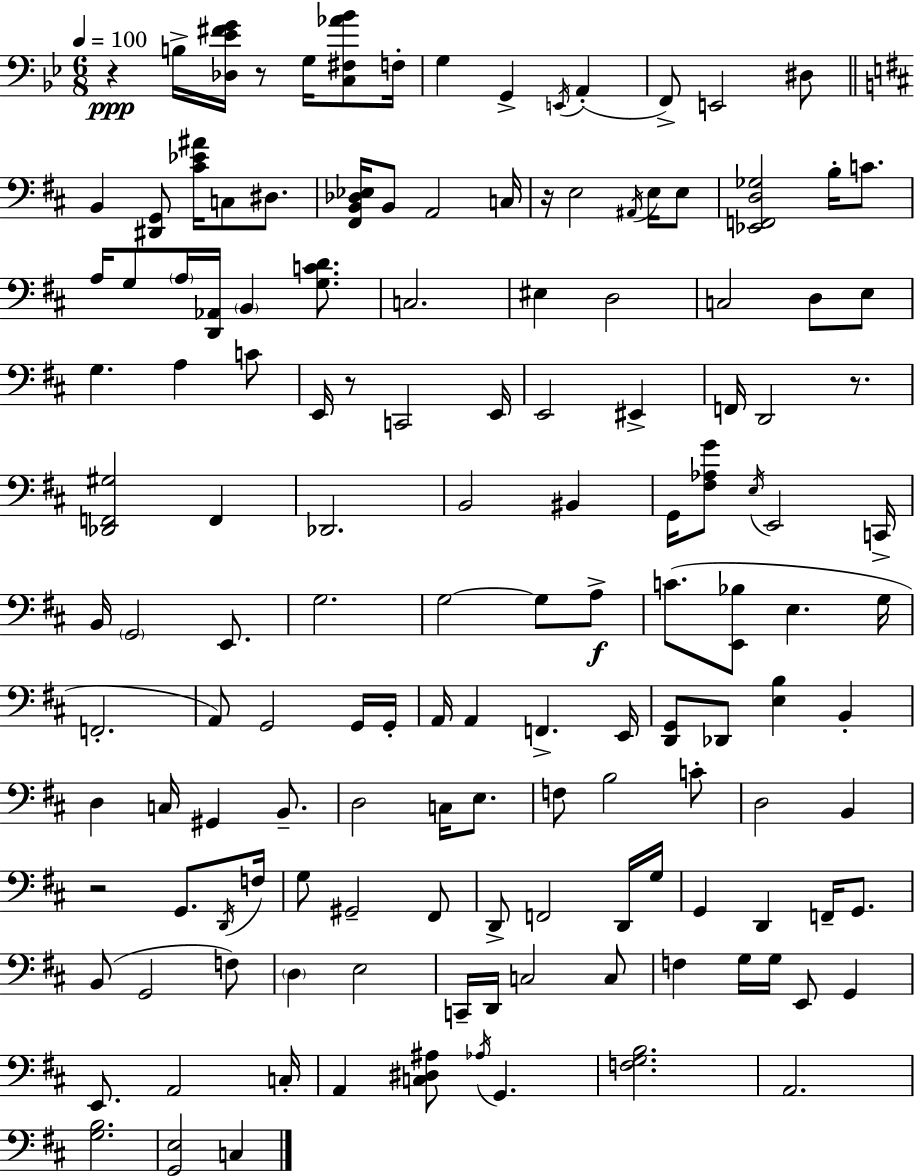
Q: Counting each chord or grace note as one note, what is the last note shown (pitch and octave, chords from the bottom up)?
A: C3